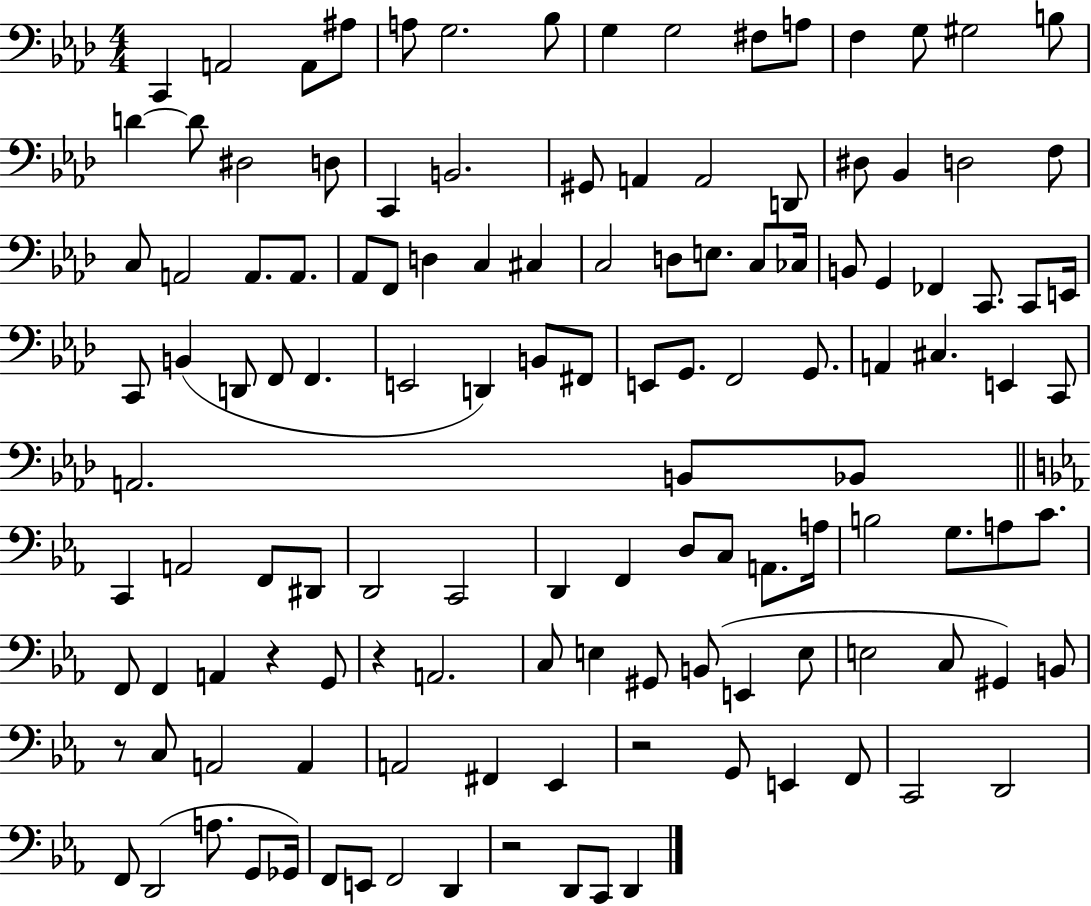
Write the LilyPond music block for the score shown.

{
  \clef bass
  \numericTimeSignature
  \time 4/4
  \key aes \major
  c,4 a,2 a,8 ais8 | a8 g2. bes8 | g4 g2 fis8 a8 | f4 g8 gis2 b8 | \break d'4~ d'8 dis2 d8 | c,4 b,2. | gis,8 a,4 a,2 d,8 | dis8 bes,4 d2 f8 | \break c8 a,2 a,8. a,8. | aes,8 f,8 d4 c4 cis4 | c2 d8 e8. c8 ces16 | b,8 g,4 fes,4 c,8. c,8 e,16 | \break c,8 b,4( d,8 f,8 f,4. | e,2 d,4) b,8 fis,8 | e,8 g,8. f,2 g,8. | a,4 cis4. e,4 c,8 | \break a,2. b,8 bes,8 | \bar "||" \break \key ees \major c,4 a,2 f,8 dis,8 | d,2 c,2 | d,4 f,4 d8 c8 a,8. a16 | b2 g8. a8 c'8. | \break f,8 f,4 a,4 r4 g,8 | r4 a,2. | c8 e4 gis,8 b,8( e,4 e8 | e2 c8 gis,4) b,8 | \break r8 c8 a,2 a,4 | a,2 fis,4 ees,4 | r2 g,8 e,4 f,8 | c,2 d,2 | \break f,8 d,2( a8. g,8 ges,16) | f,8 e,8 f,2 d,4 | r2 d,8 c,8 d,4 | \bar "|."
}